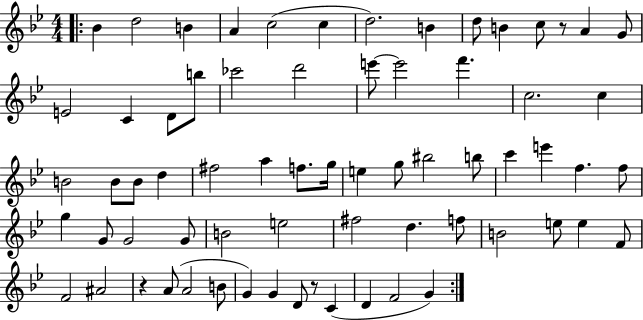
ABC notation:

X:1
T:
M:4/4
L:1/8
K:Bb
|: B2 d4 =B2 | A2 (c4 c2 | d6) =B2 | d =B2 c z A2 G |
=E4 C2 D =b | _c'4 d'4 | =e'- =e'4 f'3 | c6 c2 |
=B4 =B =B d2 | ^f4 a2 =f3/2 g/2 | =e2 g ^b4 =b | c'2 =e'2 f3 f |
g2 G G4 G | =B4 =e4 | ^f4 d3 =f | =B4 =e =e2 F |
F4 ^A4 | z2 (A A4 =B | G2) G2 D z (C2 | D2 F4 G2) :|